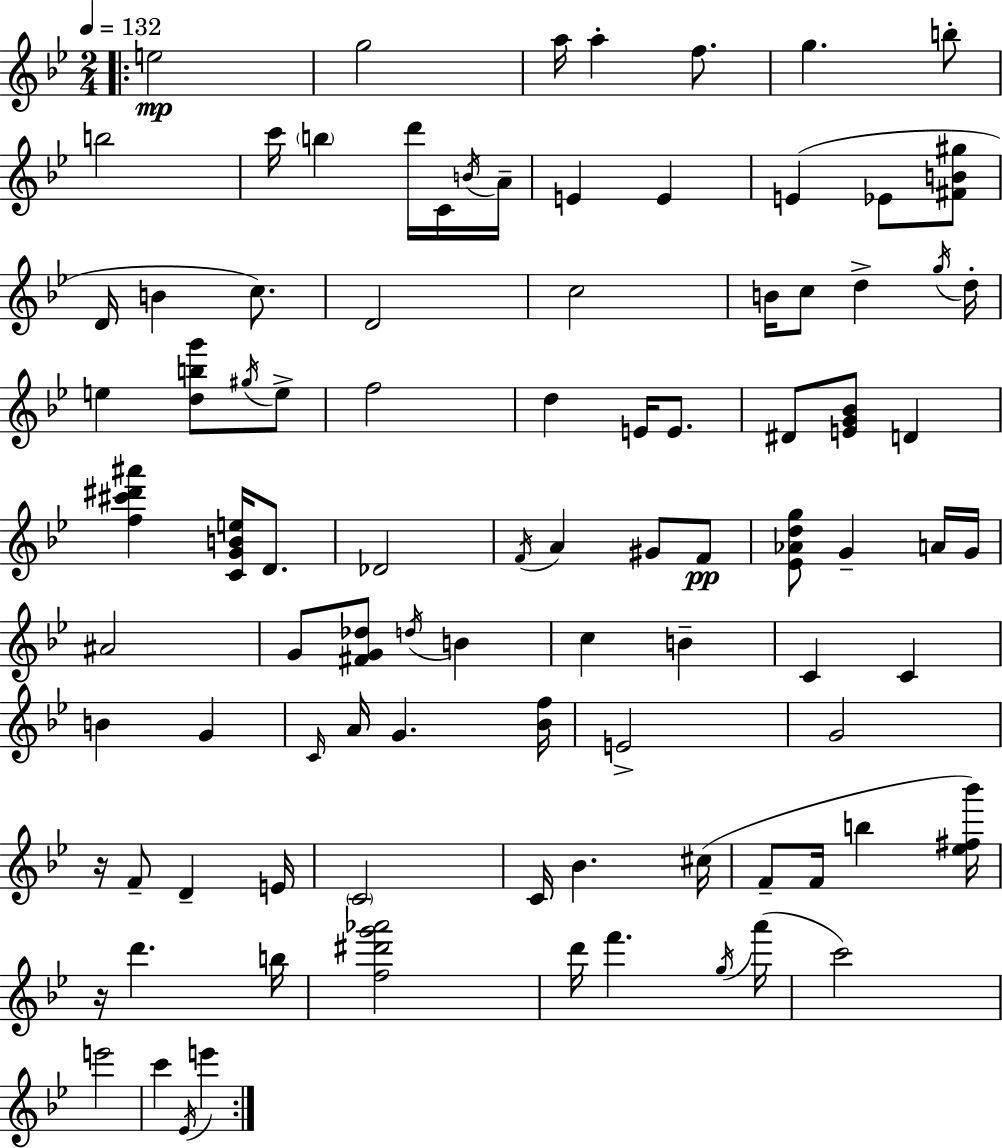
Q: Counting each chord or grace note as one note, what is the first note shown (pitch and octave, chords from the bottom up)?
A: E5